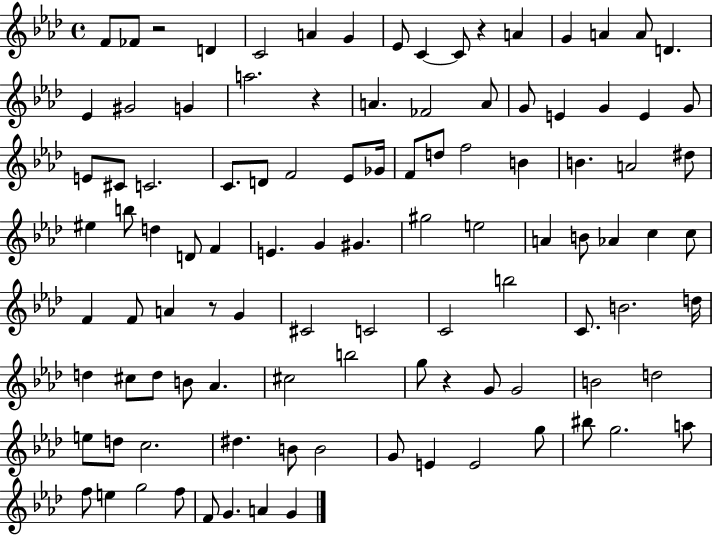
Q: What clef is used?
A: treble